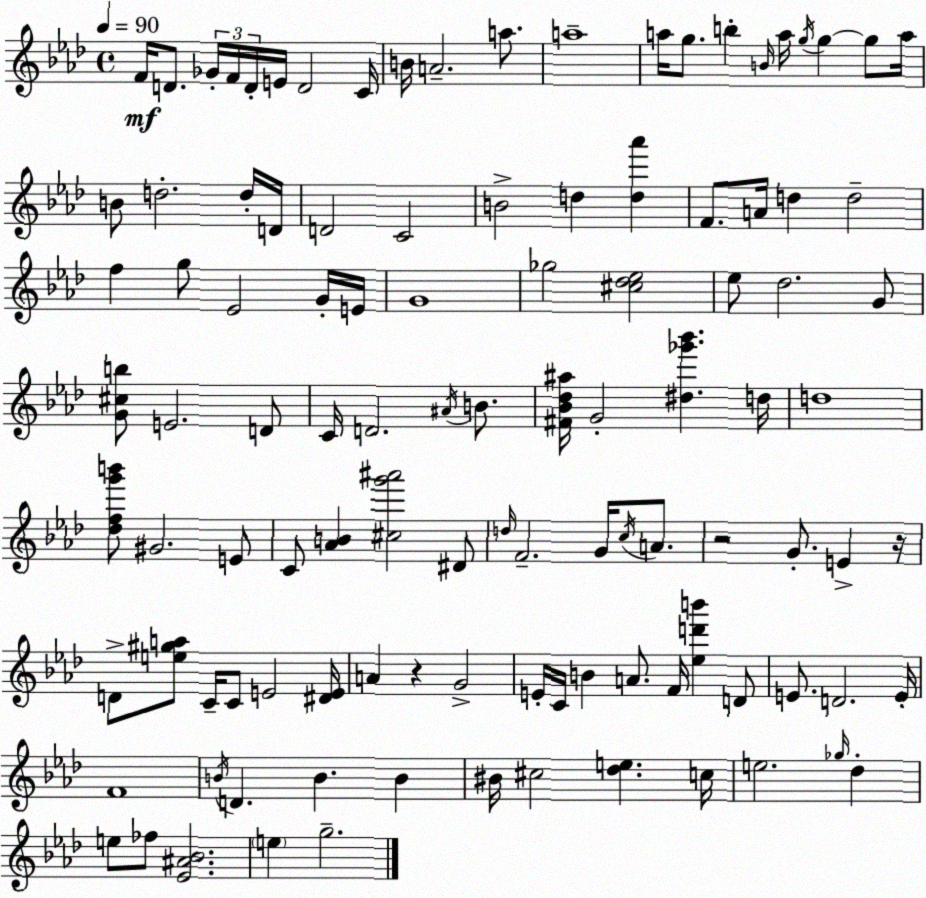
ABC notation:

X:1
T:
M:C
L:1/8
Q:1/4=90
K:Ab
!mf!F/2 =D3/2 (3._G/2 F/2 .=D/2 =E/2 =D4 C/2 | =B/2 !tenuto!=A6 =a3/2 | !tenuto!=a8 | =a/2 g3/2 .=b2 {=B/2} =a/2 {/g/2} g2- g =a/2 |
=B .=d6 .=d/2 =D/2 | =D4 C4 | !accent!=B4 =d2 [=da']2 | F3/2 =A/2 =d2 !tenuto!=d4 |
f2 g E4 .G/2 =E/2 | G8 | _g4 [^cde]4 | e d6 G |
[G^c=b] =E6 =D | C/2 =D6 {/^A/2} =B3/2 | [^FBd^a]/2 .G4 [^d_g'b']3 =d/2 | =d8 |
[dfg'=b'] ^G6 =E | C [A=B]2 [^cg'^a']4 ^D | {=d/2} !tenuto!F6 G/2 {/c/2} =A3/2 | z4 .G3/2 !accent!=E2 z/2 |
!accent!=D [=e^g=a] !tenuto!C/2 C =E4 [^D=E]/2 | =A2 z2 !accent!G4 | .=E/2 C/2 =B2 =A3/2 F/2 [_e=d'=b']2 =D | =E3/2 =D6 .=E/2 |
F8 | {/=B/2} =D3 =B3 =B2 | ^B/2 ^c4 [d=e]3 =c/2 | =e6 {_g/2} .d2 |
=e _f [_E^AB]6 | =e2 !tenuto!g6 |]